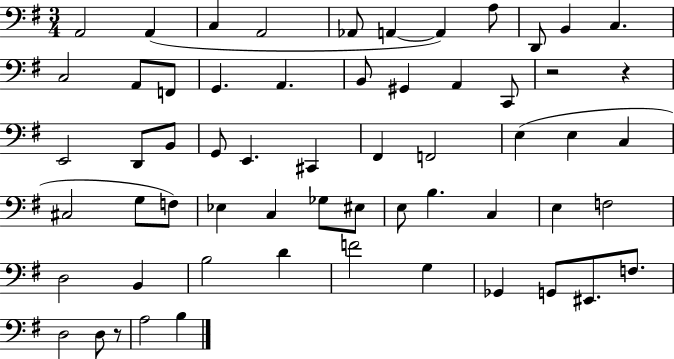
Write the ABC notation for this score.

X:1
T:
M:3/4
L:1/8
K:G clef=bass
A,,4 (A,,2 | C,2 A,,4 | _A,, =A,,2- =A,,2) =A, | D,, B,,2 C,3 |
C,4 A,, =F,, | G,,3 A,,3 | B,, ^G,,2 A,,2 C,, | z4 z2 |
E,,4 D,, B,, | G,, E,,3 ^C,,2 | F,,2 =F,,4 | (E,2 E,2 C,2 |
^C,4 G, =F,) | _E,2 C,2 _G, ^E, | E, B,3 C,2 | E,2 =F,4 |
D,4 B,,2 | B,4 D2 | =F4 G,2 | _G,,2 =G,, ^E,,3/2 =F,3/2 |
D,4 D, z | A,4 B,2 |]